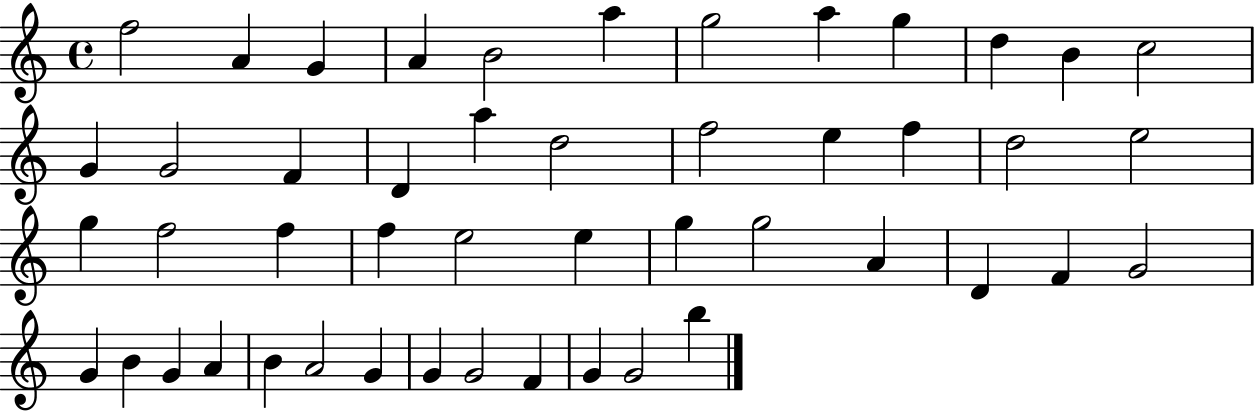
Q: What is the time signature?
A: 4/4